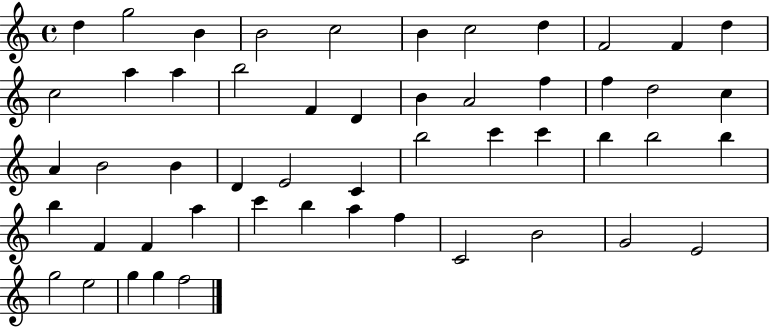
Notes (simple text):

D5/q G5/h B4/q B4/h C5/h B4/q C5/h D5/q F4/h F4/q D5/q C5/h A5/q A5/q B5/h F4/q D4/q B4/q A4/h F5/q F5/q D5/h C5/q A4/q B4/h B4/q D4/q E4/h C4/q B5/h C6/q C6/q B5/q B5/h B5/q B5/q F4/q F4/q A5/q C6/q B5/q A5/q F5/q C4/h B4/h G4/h E4/h G5/h E5/h G5/q G5/q F5/h